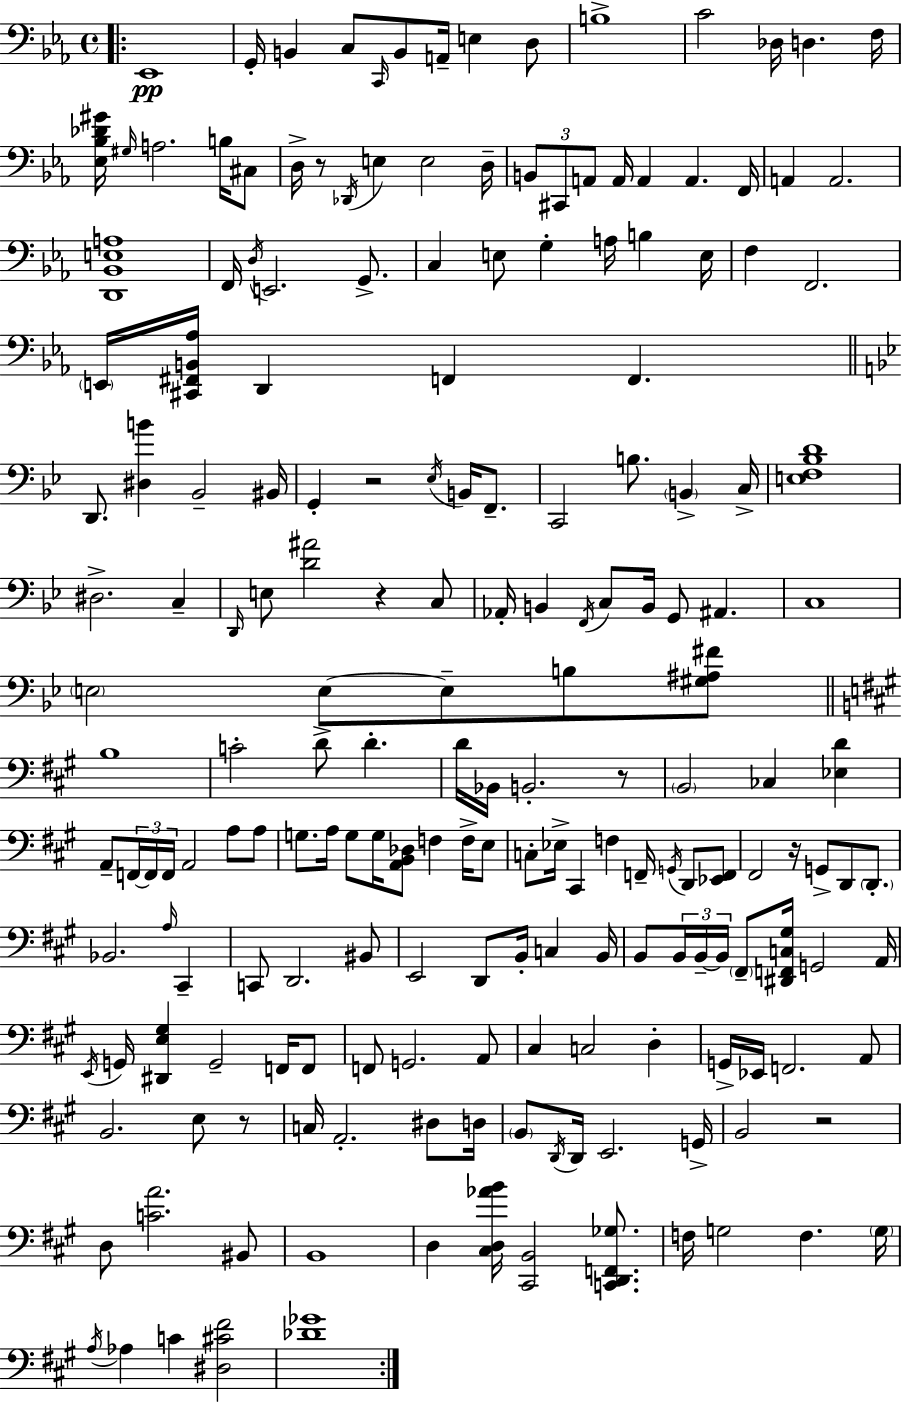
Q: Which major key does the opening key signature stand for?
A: Eb major